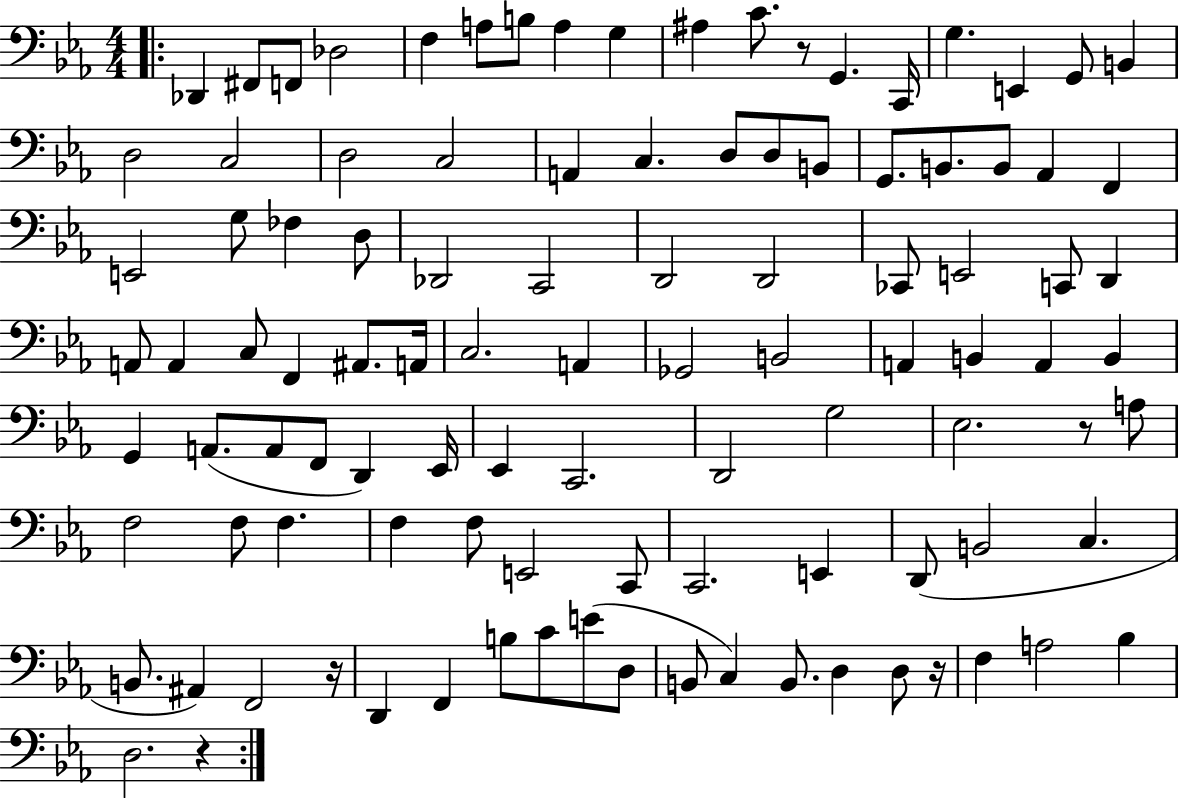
Db2/q F#2/e F2/e Db3/h F3/q A3/e B3/e A3/q G3/q A#3/q C4/e. R/e G2/q. C2/s G3/q. E2/q G2/e B2/q D3/h C3/h D3/h C3/h A2/q C3/q. D3/e D3/e B2/e G2/e. B2/e. B2/e Ab2/q F2/q E2/h G3/e Fb3/q D3/e Db2/h C2/h D2/h D2/h Cb2/e E2/h C2/e D2/q A2/e A2/q C3/e F2/q A#2/e. A2/s C3/h. A2/q Gb2/h B2/h A2/q B2/q A2/q B2/q G2/q A2/e. A2/e F2/e D2/q Eb2/s Eb2/q C2/h. D2/h G3/h Eb3/h. R/e A3/e F3/h F3/e F3/q. F3/q F3/e E2/h C2/e C2/h. E2/q D2/e B2/h C3/q. B2/e. A#2/q F2/h R/s D2/q F2/q B3/e C4/e E4/e D3/e B2/e C3/q B2/e. D3/q D3/e R/s F3/q A3/h Bb3/q D3/h. R/q